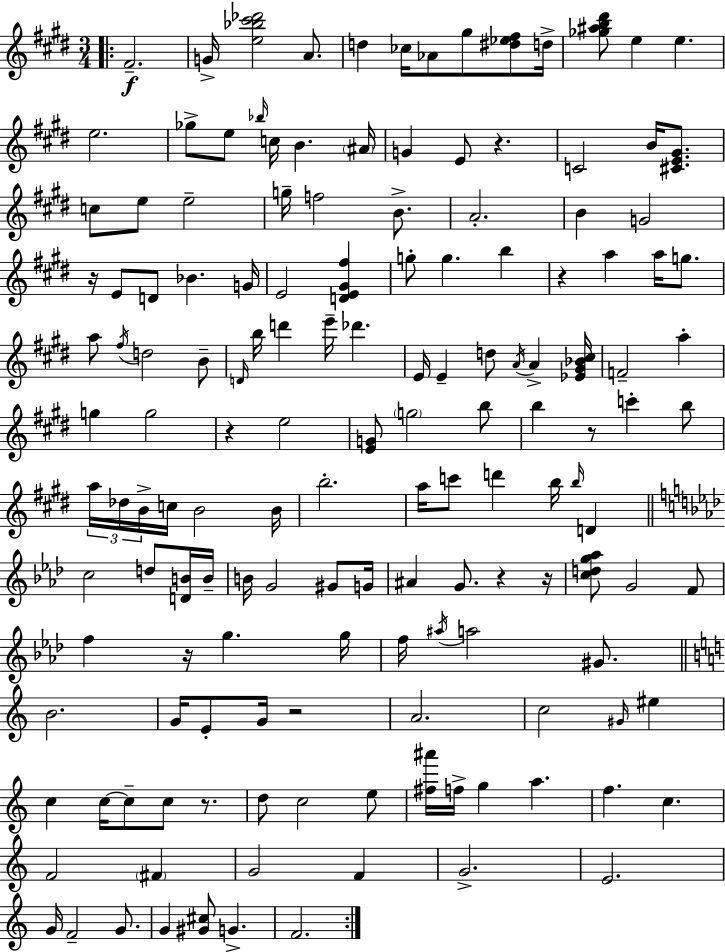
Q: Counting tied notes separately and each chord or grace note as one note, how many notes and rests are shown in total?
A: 149